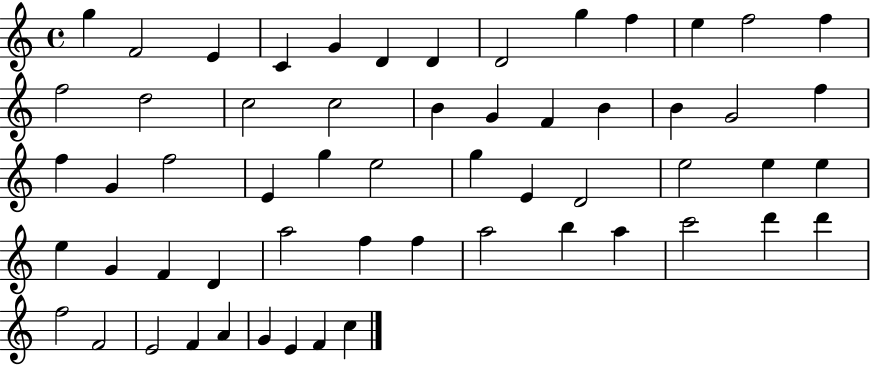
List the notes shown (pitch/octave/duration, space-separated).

G5/q F4/h E4/q C4/q G4/q D4/q D4/q D4/h G5/q F5/q E5/q F5/h F5/q F5/h D5/h C5/h C5/h B4/q G4/q F4/q B4/q B4/q G4/h F5/q F5/q G4/q F5/h E4/q G5/q E5/h G5/q E4/q D4/h E5/h E5/q E5/q E5/q G4/q F4/q D4/q A5/h F5/q F5/q A5/h B5/q A5/q C6/h D6/q D6/q F5/h F4/h E4/h F4/q A4/q G4/q E4/q F4/q C5/q